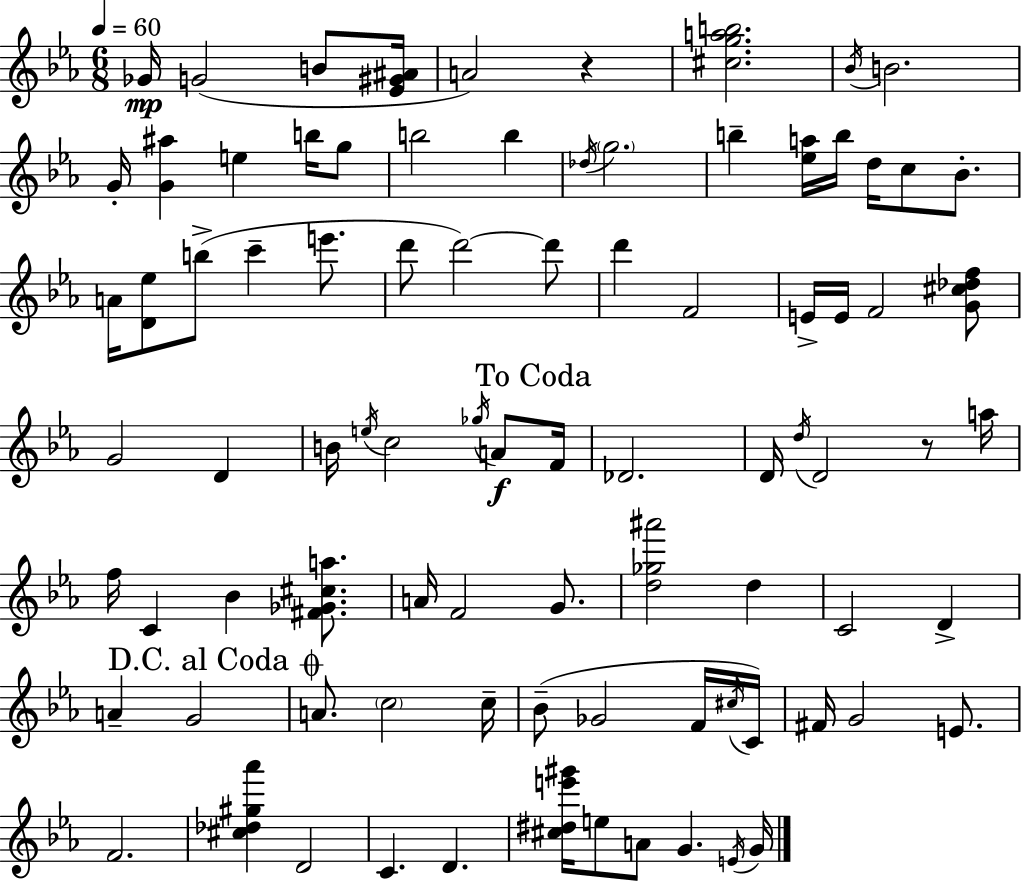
X:1
T:
M:6/8
L:1/8
Q:1/4=60
K:Cm
!mp!_G/2 (=G4 =B [E^G^A]/2 | =A4) z2 | [^cg=a=b]6 | {/B/2} =B6 |
.G/2 [G^a]2 =e2 =b/2 g | =b4 =b2 | {/_d/2} g6 | !tenuto!=b2 [e=a]/2 =b/2 d/2 c ._B3/2 |
=A/2 [De] (!accent!=b !tenuto!c'2 =e'3/2 | d' d'4-) d' | d'2 F4 | !accent!=E/2 =E/2 F4 [G^c_df] |
G4 D2 | =B/2 {/=e/2} c4 {/_g/2} !f!=A F/2 "^To Coda"| _D6 | D/2 {/d/2} D4 z =a/2 |
f/2 C2 B2 [^F_G^c=a]3/2 | =A/2 F4 G3/2 | [d_g^a']4 d2 | C4 !accent!D2 |
!tenuto!=A2 G4 "^D.C. al Coda"| !coda!=A3/2 c4 !tenuto!c/2 | (!tenuto!B _G4 F/2 {/^c/2} =C/2) | ^F/2 G4 =E3/2 |
F6 | [^c_d^ga']2 =D4 | C3 D3 | [^c^d=e'^g']/2 =e =A =G3 {/=E/2} =G/2 |]